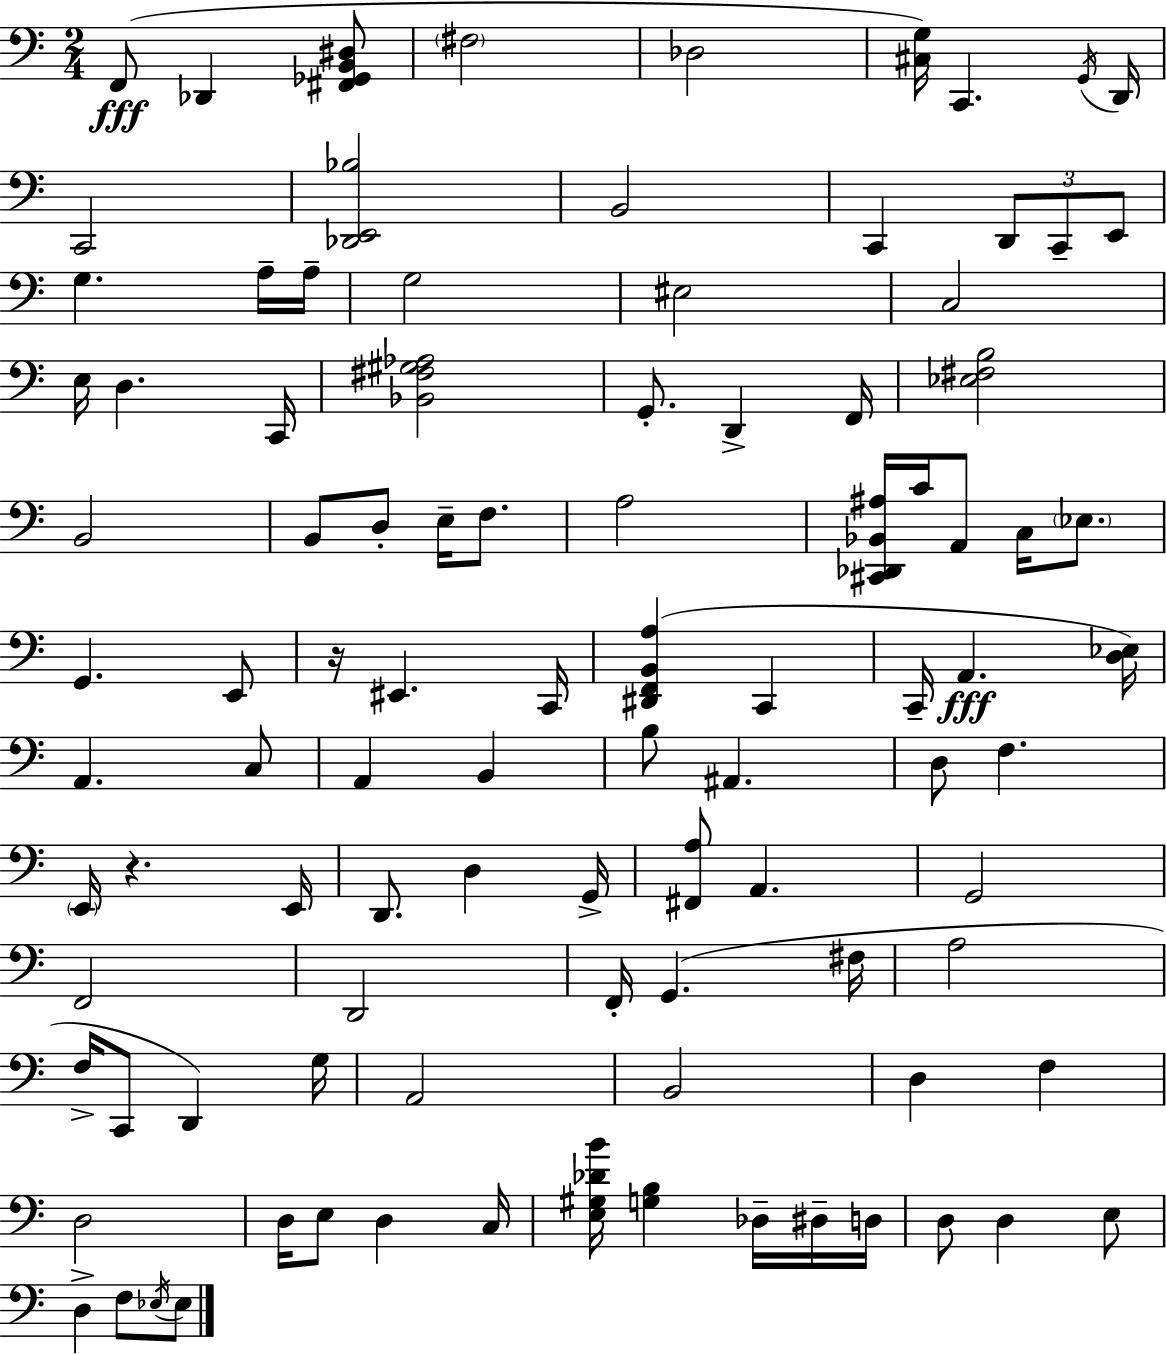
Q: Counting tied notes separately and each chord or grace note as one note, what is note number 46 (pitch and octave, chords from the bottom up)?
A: [D#2,F2,B2,A3]